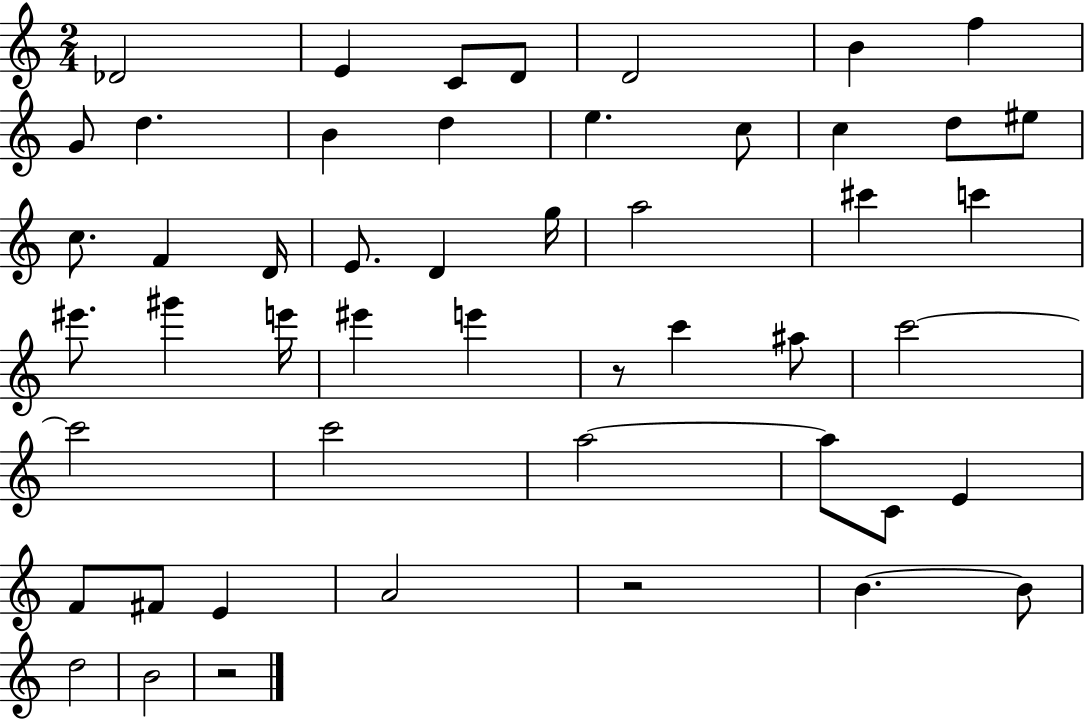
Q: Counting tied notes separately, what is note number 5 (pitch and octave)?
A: D4